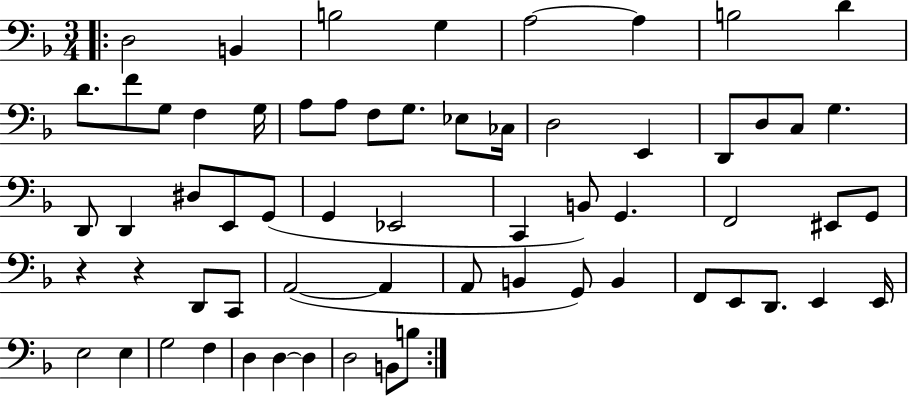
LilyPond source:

{
  \clef bass
  \numericTimeSignature
  \time 3/4
  \key f \major
  \repeat volta 2 { \bar ".|:" d2 b,4 | b2 g4 | a2~ a4 | b2 d'4 | \break d'8. f'8 g8 f4 g16 | a8 a8 f8 g8. ees8 ces16 | d2 e,4 | d,8 d8 c8 g4. | \break d,8 d,4 dis8 e,8 g,8( | g,4 ees,2 | c,4 b,8) g,4. | f,2 eis,8 g,8 | \break r4 r4 d,8 c,8 | a,2~( a,4 | a,8 b,4 g,8) b,4 | f,8 e,8 d,8. e,4 e,16 | \break e2 e4 | g2 f4 | d4 d4~ d4 | d2 b,8 b8 | \break }
}